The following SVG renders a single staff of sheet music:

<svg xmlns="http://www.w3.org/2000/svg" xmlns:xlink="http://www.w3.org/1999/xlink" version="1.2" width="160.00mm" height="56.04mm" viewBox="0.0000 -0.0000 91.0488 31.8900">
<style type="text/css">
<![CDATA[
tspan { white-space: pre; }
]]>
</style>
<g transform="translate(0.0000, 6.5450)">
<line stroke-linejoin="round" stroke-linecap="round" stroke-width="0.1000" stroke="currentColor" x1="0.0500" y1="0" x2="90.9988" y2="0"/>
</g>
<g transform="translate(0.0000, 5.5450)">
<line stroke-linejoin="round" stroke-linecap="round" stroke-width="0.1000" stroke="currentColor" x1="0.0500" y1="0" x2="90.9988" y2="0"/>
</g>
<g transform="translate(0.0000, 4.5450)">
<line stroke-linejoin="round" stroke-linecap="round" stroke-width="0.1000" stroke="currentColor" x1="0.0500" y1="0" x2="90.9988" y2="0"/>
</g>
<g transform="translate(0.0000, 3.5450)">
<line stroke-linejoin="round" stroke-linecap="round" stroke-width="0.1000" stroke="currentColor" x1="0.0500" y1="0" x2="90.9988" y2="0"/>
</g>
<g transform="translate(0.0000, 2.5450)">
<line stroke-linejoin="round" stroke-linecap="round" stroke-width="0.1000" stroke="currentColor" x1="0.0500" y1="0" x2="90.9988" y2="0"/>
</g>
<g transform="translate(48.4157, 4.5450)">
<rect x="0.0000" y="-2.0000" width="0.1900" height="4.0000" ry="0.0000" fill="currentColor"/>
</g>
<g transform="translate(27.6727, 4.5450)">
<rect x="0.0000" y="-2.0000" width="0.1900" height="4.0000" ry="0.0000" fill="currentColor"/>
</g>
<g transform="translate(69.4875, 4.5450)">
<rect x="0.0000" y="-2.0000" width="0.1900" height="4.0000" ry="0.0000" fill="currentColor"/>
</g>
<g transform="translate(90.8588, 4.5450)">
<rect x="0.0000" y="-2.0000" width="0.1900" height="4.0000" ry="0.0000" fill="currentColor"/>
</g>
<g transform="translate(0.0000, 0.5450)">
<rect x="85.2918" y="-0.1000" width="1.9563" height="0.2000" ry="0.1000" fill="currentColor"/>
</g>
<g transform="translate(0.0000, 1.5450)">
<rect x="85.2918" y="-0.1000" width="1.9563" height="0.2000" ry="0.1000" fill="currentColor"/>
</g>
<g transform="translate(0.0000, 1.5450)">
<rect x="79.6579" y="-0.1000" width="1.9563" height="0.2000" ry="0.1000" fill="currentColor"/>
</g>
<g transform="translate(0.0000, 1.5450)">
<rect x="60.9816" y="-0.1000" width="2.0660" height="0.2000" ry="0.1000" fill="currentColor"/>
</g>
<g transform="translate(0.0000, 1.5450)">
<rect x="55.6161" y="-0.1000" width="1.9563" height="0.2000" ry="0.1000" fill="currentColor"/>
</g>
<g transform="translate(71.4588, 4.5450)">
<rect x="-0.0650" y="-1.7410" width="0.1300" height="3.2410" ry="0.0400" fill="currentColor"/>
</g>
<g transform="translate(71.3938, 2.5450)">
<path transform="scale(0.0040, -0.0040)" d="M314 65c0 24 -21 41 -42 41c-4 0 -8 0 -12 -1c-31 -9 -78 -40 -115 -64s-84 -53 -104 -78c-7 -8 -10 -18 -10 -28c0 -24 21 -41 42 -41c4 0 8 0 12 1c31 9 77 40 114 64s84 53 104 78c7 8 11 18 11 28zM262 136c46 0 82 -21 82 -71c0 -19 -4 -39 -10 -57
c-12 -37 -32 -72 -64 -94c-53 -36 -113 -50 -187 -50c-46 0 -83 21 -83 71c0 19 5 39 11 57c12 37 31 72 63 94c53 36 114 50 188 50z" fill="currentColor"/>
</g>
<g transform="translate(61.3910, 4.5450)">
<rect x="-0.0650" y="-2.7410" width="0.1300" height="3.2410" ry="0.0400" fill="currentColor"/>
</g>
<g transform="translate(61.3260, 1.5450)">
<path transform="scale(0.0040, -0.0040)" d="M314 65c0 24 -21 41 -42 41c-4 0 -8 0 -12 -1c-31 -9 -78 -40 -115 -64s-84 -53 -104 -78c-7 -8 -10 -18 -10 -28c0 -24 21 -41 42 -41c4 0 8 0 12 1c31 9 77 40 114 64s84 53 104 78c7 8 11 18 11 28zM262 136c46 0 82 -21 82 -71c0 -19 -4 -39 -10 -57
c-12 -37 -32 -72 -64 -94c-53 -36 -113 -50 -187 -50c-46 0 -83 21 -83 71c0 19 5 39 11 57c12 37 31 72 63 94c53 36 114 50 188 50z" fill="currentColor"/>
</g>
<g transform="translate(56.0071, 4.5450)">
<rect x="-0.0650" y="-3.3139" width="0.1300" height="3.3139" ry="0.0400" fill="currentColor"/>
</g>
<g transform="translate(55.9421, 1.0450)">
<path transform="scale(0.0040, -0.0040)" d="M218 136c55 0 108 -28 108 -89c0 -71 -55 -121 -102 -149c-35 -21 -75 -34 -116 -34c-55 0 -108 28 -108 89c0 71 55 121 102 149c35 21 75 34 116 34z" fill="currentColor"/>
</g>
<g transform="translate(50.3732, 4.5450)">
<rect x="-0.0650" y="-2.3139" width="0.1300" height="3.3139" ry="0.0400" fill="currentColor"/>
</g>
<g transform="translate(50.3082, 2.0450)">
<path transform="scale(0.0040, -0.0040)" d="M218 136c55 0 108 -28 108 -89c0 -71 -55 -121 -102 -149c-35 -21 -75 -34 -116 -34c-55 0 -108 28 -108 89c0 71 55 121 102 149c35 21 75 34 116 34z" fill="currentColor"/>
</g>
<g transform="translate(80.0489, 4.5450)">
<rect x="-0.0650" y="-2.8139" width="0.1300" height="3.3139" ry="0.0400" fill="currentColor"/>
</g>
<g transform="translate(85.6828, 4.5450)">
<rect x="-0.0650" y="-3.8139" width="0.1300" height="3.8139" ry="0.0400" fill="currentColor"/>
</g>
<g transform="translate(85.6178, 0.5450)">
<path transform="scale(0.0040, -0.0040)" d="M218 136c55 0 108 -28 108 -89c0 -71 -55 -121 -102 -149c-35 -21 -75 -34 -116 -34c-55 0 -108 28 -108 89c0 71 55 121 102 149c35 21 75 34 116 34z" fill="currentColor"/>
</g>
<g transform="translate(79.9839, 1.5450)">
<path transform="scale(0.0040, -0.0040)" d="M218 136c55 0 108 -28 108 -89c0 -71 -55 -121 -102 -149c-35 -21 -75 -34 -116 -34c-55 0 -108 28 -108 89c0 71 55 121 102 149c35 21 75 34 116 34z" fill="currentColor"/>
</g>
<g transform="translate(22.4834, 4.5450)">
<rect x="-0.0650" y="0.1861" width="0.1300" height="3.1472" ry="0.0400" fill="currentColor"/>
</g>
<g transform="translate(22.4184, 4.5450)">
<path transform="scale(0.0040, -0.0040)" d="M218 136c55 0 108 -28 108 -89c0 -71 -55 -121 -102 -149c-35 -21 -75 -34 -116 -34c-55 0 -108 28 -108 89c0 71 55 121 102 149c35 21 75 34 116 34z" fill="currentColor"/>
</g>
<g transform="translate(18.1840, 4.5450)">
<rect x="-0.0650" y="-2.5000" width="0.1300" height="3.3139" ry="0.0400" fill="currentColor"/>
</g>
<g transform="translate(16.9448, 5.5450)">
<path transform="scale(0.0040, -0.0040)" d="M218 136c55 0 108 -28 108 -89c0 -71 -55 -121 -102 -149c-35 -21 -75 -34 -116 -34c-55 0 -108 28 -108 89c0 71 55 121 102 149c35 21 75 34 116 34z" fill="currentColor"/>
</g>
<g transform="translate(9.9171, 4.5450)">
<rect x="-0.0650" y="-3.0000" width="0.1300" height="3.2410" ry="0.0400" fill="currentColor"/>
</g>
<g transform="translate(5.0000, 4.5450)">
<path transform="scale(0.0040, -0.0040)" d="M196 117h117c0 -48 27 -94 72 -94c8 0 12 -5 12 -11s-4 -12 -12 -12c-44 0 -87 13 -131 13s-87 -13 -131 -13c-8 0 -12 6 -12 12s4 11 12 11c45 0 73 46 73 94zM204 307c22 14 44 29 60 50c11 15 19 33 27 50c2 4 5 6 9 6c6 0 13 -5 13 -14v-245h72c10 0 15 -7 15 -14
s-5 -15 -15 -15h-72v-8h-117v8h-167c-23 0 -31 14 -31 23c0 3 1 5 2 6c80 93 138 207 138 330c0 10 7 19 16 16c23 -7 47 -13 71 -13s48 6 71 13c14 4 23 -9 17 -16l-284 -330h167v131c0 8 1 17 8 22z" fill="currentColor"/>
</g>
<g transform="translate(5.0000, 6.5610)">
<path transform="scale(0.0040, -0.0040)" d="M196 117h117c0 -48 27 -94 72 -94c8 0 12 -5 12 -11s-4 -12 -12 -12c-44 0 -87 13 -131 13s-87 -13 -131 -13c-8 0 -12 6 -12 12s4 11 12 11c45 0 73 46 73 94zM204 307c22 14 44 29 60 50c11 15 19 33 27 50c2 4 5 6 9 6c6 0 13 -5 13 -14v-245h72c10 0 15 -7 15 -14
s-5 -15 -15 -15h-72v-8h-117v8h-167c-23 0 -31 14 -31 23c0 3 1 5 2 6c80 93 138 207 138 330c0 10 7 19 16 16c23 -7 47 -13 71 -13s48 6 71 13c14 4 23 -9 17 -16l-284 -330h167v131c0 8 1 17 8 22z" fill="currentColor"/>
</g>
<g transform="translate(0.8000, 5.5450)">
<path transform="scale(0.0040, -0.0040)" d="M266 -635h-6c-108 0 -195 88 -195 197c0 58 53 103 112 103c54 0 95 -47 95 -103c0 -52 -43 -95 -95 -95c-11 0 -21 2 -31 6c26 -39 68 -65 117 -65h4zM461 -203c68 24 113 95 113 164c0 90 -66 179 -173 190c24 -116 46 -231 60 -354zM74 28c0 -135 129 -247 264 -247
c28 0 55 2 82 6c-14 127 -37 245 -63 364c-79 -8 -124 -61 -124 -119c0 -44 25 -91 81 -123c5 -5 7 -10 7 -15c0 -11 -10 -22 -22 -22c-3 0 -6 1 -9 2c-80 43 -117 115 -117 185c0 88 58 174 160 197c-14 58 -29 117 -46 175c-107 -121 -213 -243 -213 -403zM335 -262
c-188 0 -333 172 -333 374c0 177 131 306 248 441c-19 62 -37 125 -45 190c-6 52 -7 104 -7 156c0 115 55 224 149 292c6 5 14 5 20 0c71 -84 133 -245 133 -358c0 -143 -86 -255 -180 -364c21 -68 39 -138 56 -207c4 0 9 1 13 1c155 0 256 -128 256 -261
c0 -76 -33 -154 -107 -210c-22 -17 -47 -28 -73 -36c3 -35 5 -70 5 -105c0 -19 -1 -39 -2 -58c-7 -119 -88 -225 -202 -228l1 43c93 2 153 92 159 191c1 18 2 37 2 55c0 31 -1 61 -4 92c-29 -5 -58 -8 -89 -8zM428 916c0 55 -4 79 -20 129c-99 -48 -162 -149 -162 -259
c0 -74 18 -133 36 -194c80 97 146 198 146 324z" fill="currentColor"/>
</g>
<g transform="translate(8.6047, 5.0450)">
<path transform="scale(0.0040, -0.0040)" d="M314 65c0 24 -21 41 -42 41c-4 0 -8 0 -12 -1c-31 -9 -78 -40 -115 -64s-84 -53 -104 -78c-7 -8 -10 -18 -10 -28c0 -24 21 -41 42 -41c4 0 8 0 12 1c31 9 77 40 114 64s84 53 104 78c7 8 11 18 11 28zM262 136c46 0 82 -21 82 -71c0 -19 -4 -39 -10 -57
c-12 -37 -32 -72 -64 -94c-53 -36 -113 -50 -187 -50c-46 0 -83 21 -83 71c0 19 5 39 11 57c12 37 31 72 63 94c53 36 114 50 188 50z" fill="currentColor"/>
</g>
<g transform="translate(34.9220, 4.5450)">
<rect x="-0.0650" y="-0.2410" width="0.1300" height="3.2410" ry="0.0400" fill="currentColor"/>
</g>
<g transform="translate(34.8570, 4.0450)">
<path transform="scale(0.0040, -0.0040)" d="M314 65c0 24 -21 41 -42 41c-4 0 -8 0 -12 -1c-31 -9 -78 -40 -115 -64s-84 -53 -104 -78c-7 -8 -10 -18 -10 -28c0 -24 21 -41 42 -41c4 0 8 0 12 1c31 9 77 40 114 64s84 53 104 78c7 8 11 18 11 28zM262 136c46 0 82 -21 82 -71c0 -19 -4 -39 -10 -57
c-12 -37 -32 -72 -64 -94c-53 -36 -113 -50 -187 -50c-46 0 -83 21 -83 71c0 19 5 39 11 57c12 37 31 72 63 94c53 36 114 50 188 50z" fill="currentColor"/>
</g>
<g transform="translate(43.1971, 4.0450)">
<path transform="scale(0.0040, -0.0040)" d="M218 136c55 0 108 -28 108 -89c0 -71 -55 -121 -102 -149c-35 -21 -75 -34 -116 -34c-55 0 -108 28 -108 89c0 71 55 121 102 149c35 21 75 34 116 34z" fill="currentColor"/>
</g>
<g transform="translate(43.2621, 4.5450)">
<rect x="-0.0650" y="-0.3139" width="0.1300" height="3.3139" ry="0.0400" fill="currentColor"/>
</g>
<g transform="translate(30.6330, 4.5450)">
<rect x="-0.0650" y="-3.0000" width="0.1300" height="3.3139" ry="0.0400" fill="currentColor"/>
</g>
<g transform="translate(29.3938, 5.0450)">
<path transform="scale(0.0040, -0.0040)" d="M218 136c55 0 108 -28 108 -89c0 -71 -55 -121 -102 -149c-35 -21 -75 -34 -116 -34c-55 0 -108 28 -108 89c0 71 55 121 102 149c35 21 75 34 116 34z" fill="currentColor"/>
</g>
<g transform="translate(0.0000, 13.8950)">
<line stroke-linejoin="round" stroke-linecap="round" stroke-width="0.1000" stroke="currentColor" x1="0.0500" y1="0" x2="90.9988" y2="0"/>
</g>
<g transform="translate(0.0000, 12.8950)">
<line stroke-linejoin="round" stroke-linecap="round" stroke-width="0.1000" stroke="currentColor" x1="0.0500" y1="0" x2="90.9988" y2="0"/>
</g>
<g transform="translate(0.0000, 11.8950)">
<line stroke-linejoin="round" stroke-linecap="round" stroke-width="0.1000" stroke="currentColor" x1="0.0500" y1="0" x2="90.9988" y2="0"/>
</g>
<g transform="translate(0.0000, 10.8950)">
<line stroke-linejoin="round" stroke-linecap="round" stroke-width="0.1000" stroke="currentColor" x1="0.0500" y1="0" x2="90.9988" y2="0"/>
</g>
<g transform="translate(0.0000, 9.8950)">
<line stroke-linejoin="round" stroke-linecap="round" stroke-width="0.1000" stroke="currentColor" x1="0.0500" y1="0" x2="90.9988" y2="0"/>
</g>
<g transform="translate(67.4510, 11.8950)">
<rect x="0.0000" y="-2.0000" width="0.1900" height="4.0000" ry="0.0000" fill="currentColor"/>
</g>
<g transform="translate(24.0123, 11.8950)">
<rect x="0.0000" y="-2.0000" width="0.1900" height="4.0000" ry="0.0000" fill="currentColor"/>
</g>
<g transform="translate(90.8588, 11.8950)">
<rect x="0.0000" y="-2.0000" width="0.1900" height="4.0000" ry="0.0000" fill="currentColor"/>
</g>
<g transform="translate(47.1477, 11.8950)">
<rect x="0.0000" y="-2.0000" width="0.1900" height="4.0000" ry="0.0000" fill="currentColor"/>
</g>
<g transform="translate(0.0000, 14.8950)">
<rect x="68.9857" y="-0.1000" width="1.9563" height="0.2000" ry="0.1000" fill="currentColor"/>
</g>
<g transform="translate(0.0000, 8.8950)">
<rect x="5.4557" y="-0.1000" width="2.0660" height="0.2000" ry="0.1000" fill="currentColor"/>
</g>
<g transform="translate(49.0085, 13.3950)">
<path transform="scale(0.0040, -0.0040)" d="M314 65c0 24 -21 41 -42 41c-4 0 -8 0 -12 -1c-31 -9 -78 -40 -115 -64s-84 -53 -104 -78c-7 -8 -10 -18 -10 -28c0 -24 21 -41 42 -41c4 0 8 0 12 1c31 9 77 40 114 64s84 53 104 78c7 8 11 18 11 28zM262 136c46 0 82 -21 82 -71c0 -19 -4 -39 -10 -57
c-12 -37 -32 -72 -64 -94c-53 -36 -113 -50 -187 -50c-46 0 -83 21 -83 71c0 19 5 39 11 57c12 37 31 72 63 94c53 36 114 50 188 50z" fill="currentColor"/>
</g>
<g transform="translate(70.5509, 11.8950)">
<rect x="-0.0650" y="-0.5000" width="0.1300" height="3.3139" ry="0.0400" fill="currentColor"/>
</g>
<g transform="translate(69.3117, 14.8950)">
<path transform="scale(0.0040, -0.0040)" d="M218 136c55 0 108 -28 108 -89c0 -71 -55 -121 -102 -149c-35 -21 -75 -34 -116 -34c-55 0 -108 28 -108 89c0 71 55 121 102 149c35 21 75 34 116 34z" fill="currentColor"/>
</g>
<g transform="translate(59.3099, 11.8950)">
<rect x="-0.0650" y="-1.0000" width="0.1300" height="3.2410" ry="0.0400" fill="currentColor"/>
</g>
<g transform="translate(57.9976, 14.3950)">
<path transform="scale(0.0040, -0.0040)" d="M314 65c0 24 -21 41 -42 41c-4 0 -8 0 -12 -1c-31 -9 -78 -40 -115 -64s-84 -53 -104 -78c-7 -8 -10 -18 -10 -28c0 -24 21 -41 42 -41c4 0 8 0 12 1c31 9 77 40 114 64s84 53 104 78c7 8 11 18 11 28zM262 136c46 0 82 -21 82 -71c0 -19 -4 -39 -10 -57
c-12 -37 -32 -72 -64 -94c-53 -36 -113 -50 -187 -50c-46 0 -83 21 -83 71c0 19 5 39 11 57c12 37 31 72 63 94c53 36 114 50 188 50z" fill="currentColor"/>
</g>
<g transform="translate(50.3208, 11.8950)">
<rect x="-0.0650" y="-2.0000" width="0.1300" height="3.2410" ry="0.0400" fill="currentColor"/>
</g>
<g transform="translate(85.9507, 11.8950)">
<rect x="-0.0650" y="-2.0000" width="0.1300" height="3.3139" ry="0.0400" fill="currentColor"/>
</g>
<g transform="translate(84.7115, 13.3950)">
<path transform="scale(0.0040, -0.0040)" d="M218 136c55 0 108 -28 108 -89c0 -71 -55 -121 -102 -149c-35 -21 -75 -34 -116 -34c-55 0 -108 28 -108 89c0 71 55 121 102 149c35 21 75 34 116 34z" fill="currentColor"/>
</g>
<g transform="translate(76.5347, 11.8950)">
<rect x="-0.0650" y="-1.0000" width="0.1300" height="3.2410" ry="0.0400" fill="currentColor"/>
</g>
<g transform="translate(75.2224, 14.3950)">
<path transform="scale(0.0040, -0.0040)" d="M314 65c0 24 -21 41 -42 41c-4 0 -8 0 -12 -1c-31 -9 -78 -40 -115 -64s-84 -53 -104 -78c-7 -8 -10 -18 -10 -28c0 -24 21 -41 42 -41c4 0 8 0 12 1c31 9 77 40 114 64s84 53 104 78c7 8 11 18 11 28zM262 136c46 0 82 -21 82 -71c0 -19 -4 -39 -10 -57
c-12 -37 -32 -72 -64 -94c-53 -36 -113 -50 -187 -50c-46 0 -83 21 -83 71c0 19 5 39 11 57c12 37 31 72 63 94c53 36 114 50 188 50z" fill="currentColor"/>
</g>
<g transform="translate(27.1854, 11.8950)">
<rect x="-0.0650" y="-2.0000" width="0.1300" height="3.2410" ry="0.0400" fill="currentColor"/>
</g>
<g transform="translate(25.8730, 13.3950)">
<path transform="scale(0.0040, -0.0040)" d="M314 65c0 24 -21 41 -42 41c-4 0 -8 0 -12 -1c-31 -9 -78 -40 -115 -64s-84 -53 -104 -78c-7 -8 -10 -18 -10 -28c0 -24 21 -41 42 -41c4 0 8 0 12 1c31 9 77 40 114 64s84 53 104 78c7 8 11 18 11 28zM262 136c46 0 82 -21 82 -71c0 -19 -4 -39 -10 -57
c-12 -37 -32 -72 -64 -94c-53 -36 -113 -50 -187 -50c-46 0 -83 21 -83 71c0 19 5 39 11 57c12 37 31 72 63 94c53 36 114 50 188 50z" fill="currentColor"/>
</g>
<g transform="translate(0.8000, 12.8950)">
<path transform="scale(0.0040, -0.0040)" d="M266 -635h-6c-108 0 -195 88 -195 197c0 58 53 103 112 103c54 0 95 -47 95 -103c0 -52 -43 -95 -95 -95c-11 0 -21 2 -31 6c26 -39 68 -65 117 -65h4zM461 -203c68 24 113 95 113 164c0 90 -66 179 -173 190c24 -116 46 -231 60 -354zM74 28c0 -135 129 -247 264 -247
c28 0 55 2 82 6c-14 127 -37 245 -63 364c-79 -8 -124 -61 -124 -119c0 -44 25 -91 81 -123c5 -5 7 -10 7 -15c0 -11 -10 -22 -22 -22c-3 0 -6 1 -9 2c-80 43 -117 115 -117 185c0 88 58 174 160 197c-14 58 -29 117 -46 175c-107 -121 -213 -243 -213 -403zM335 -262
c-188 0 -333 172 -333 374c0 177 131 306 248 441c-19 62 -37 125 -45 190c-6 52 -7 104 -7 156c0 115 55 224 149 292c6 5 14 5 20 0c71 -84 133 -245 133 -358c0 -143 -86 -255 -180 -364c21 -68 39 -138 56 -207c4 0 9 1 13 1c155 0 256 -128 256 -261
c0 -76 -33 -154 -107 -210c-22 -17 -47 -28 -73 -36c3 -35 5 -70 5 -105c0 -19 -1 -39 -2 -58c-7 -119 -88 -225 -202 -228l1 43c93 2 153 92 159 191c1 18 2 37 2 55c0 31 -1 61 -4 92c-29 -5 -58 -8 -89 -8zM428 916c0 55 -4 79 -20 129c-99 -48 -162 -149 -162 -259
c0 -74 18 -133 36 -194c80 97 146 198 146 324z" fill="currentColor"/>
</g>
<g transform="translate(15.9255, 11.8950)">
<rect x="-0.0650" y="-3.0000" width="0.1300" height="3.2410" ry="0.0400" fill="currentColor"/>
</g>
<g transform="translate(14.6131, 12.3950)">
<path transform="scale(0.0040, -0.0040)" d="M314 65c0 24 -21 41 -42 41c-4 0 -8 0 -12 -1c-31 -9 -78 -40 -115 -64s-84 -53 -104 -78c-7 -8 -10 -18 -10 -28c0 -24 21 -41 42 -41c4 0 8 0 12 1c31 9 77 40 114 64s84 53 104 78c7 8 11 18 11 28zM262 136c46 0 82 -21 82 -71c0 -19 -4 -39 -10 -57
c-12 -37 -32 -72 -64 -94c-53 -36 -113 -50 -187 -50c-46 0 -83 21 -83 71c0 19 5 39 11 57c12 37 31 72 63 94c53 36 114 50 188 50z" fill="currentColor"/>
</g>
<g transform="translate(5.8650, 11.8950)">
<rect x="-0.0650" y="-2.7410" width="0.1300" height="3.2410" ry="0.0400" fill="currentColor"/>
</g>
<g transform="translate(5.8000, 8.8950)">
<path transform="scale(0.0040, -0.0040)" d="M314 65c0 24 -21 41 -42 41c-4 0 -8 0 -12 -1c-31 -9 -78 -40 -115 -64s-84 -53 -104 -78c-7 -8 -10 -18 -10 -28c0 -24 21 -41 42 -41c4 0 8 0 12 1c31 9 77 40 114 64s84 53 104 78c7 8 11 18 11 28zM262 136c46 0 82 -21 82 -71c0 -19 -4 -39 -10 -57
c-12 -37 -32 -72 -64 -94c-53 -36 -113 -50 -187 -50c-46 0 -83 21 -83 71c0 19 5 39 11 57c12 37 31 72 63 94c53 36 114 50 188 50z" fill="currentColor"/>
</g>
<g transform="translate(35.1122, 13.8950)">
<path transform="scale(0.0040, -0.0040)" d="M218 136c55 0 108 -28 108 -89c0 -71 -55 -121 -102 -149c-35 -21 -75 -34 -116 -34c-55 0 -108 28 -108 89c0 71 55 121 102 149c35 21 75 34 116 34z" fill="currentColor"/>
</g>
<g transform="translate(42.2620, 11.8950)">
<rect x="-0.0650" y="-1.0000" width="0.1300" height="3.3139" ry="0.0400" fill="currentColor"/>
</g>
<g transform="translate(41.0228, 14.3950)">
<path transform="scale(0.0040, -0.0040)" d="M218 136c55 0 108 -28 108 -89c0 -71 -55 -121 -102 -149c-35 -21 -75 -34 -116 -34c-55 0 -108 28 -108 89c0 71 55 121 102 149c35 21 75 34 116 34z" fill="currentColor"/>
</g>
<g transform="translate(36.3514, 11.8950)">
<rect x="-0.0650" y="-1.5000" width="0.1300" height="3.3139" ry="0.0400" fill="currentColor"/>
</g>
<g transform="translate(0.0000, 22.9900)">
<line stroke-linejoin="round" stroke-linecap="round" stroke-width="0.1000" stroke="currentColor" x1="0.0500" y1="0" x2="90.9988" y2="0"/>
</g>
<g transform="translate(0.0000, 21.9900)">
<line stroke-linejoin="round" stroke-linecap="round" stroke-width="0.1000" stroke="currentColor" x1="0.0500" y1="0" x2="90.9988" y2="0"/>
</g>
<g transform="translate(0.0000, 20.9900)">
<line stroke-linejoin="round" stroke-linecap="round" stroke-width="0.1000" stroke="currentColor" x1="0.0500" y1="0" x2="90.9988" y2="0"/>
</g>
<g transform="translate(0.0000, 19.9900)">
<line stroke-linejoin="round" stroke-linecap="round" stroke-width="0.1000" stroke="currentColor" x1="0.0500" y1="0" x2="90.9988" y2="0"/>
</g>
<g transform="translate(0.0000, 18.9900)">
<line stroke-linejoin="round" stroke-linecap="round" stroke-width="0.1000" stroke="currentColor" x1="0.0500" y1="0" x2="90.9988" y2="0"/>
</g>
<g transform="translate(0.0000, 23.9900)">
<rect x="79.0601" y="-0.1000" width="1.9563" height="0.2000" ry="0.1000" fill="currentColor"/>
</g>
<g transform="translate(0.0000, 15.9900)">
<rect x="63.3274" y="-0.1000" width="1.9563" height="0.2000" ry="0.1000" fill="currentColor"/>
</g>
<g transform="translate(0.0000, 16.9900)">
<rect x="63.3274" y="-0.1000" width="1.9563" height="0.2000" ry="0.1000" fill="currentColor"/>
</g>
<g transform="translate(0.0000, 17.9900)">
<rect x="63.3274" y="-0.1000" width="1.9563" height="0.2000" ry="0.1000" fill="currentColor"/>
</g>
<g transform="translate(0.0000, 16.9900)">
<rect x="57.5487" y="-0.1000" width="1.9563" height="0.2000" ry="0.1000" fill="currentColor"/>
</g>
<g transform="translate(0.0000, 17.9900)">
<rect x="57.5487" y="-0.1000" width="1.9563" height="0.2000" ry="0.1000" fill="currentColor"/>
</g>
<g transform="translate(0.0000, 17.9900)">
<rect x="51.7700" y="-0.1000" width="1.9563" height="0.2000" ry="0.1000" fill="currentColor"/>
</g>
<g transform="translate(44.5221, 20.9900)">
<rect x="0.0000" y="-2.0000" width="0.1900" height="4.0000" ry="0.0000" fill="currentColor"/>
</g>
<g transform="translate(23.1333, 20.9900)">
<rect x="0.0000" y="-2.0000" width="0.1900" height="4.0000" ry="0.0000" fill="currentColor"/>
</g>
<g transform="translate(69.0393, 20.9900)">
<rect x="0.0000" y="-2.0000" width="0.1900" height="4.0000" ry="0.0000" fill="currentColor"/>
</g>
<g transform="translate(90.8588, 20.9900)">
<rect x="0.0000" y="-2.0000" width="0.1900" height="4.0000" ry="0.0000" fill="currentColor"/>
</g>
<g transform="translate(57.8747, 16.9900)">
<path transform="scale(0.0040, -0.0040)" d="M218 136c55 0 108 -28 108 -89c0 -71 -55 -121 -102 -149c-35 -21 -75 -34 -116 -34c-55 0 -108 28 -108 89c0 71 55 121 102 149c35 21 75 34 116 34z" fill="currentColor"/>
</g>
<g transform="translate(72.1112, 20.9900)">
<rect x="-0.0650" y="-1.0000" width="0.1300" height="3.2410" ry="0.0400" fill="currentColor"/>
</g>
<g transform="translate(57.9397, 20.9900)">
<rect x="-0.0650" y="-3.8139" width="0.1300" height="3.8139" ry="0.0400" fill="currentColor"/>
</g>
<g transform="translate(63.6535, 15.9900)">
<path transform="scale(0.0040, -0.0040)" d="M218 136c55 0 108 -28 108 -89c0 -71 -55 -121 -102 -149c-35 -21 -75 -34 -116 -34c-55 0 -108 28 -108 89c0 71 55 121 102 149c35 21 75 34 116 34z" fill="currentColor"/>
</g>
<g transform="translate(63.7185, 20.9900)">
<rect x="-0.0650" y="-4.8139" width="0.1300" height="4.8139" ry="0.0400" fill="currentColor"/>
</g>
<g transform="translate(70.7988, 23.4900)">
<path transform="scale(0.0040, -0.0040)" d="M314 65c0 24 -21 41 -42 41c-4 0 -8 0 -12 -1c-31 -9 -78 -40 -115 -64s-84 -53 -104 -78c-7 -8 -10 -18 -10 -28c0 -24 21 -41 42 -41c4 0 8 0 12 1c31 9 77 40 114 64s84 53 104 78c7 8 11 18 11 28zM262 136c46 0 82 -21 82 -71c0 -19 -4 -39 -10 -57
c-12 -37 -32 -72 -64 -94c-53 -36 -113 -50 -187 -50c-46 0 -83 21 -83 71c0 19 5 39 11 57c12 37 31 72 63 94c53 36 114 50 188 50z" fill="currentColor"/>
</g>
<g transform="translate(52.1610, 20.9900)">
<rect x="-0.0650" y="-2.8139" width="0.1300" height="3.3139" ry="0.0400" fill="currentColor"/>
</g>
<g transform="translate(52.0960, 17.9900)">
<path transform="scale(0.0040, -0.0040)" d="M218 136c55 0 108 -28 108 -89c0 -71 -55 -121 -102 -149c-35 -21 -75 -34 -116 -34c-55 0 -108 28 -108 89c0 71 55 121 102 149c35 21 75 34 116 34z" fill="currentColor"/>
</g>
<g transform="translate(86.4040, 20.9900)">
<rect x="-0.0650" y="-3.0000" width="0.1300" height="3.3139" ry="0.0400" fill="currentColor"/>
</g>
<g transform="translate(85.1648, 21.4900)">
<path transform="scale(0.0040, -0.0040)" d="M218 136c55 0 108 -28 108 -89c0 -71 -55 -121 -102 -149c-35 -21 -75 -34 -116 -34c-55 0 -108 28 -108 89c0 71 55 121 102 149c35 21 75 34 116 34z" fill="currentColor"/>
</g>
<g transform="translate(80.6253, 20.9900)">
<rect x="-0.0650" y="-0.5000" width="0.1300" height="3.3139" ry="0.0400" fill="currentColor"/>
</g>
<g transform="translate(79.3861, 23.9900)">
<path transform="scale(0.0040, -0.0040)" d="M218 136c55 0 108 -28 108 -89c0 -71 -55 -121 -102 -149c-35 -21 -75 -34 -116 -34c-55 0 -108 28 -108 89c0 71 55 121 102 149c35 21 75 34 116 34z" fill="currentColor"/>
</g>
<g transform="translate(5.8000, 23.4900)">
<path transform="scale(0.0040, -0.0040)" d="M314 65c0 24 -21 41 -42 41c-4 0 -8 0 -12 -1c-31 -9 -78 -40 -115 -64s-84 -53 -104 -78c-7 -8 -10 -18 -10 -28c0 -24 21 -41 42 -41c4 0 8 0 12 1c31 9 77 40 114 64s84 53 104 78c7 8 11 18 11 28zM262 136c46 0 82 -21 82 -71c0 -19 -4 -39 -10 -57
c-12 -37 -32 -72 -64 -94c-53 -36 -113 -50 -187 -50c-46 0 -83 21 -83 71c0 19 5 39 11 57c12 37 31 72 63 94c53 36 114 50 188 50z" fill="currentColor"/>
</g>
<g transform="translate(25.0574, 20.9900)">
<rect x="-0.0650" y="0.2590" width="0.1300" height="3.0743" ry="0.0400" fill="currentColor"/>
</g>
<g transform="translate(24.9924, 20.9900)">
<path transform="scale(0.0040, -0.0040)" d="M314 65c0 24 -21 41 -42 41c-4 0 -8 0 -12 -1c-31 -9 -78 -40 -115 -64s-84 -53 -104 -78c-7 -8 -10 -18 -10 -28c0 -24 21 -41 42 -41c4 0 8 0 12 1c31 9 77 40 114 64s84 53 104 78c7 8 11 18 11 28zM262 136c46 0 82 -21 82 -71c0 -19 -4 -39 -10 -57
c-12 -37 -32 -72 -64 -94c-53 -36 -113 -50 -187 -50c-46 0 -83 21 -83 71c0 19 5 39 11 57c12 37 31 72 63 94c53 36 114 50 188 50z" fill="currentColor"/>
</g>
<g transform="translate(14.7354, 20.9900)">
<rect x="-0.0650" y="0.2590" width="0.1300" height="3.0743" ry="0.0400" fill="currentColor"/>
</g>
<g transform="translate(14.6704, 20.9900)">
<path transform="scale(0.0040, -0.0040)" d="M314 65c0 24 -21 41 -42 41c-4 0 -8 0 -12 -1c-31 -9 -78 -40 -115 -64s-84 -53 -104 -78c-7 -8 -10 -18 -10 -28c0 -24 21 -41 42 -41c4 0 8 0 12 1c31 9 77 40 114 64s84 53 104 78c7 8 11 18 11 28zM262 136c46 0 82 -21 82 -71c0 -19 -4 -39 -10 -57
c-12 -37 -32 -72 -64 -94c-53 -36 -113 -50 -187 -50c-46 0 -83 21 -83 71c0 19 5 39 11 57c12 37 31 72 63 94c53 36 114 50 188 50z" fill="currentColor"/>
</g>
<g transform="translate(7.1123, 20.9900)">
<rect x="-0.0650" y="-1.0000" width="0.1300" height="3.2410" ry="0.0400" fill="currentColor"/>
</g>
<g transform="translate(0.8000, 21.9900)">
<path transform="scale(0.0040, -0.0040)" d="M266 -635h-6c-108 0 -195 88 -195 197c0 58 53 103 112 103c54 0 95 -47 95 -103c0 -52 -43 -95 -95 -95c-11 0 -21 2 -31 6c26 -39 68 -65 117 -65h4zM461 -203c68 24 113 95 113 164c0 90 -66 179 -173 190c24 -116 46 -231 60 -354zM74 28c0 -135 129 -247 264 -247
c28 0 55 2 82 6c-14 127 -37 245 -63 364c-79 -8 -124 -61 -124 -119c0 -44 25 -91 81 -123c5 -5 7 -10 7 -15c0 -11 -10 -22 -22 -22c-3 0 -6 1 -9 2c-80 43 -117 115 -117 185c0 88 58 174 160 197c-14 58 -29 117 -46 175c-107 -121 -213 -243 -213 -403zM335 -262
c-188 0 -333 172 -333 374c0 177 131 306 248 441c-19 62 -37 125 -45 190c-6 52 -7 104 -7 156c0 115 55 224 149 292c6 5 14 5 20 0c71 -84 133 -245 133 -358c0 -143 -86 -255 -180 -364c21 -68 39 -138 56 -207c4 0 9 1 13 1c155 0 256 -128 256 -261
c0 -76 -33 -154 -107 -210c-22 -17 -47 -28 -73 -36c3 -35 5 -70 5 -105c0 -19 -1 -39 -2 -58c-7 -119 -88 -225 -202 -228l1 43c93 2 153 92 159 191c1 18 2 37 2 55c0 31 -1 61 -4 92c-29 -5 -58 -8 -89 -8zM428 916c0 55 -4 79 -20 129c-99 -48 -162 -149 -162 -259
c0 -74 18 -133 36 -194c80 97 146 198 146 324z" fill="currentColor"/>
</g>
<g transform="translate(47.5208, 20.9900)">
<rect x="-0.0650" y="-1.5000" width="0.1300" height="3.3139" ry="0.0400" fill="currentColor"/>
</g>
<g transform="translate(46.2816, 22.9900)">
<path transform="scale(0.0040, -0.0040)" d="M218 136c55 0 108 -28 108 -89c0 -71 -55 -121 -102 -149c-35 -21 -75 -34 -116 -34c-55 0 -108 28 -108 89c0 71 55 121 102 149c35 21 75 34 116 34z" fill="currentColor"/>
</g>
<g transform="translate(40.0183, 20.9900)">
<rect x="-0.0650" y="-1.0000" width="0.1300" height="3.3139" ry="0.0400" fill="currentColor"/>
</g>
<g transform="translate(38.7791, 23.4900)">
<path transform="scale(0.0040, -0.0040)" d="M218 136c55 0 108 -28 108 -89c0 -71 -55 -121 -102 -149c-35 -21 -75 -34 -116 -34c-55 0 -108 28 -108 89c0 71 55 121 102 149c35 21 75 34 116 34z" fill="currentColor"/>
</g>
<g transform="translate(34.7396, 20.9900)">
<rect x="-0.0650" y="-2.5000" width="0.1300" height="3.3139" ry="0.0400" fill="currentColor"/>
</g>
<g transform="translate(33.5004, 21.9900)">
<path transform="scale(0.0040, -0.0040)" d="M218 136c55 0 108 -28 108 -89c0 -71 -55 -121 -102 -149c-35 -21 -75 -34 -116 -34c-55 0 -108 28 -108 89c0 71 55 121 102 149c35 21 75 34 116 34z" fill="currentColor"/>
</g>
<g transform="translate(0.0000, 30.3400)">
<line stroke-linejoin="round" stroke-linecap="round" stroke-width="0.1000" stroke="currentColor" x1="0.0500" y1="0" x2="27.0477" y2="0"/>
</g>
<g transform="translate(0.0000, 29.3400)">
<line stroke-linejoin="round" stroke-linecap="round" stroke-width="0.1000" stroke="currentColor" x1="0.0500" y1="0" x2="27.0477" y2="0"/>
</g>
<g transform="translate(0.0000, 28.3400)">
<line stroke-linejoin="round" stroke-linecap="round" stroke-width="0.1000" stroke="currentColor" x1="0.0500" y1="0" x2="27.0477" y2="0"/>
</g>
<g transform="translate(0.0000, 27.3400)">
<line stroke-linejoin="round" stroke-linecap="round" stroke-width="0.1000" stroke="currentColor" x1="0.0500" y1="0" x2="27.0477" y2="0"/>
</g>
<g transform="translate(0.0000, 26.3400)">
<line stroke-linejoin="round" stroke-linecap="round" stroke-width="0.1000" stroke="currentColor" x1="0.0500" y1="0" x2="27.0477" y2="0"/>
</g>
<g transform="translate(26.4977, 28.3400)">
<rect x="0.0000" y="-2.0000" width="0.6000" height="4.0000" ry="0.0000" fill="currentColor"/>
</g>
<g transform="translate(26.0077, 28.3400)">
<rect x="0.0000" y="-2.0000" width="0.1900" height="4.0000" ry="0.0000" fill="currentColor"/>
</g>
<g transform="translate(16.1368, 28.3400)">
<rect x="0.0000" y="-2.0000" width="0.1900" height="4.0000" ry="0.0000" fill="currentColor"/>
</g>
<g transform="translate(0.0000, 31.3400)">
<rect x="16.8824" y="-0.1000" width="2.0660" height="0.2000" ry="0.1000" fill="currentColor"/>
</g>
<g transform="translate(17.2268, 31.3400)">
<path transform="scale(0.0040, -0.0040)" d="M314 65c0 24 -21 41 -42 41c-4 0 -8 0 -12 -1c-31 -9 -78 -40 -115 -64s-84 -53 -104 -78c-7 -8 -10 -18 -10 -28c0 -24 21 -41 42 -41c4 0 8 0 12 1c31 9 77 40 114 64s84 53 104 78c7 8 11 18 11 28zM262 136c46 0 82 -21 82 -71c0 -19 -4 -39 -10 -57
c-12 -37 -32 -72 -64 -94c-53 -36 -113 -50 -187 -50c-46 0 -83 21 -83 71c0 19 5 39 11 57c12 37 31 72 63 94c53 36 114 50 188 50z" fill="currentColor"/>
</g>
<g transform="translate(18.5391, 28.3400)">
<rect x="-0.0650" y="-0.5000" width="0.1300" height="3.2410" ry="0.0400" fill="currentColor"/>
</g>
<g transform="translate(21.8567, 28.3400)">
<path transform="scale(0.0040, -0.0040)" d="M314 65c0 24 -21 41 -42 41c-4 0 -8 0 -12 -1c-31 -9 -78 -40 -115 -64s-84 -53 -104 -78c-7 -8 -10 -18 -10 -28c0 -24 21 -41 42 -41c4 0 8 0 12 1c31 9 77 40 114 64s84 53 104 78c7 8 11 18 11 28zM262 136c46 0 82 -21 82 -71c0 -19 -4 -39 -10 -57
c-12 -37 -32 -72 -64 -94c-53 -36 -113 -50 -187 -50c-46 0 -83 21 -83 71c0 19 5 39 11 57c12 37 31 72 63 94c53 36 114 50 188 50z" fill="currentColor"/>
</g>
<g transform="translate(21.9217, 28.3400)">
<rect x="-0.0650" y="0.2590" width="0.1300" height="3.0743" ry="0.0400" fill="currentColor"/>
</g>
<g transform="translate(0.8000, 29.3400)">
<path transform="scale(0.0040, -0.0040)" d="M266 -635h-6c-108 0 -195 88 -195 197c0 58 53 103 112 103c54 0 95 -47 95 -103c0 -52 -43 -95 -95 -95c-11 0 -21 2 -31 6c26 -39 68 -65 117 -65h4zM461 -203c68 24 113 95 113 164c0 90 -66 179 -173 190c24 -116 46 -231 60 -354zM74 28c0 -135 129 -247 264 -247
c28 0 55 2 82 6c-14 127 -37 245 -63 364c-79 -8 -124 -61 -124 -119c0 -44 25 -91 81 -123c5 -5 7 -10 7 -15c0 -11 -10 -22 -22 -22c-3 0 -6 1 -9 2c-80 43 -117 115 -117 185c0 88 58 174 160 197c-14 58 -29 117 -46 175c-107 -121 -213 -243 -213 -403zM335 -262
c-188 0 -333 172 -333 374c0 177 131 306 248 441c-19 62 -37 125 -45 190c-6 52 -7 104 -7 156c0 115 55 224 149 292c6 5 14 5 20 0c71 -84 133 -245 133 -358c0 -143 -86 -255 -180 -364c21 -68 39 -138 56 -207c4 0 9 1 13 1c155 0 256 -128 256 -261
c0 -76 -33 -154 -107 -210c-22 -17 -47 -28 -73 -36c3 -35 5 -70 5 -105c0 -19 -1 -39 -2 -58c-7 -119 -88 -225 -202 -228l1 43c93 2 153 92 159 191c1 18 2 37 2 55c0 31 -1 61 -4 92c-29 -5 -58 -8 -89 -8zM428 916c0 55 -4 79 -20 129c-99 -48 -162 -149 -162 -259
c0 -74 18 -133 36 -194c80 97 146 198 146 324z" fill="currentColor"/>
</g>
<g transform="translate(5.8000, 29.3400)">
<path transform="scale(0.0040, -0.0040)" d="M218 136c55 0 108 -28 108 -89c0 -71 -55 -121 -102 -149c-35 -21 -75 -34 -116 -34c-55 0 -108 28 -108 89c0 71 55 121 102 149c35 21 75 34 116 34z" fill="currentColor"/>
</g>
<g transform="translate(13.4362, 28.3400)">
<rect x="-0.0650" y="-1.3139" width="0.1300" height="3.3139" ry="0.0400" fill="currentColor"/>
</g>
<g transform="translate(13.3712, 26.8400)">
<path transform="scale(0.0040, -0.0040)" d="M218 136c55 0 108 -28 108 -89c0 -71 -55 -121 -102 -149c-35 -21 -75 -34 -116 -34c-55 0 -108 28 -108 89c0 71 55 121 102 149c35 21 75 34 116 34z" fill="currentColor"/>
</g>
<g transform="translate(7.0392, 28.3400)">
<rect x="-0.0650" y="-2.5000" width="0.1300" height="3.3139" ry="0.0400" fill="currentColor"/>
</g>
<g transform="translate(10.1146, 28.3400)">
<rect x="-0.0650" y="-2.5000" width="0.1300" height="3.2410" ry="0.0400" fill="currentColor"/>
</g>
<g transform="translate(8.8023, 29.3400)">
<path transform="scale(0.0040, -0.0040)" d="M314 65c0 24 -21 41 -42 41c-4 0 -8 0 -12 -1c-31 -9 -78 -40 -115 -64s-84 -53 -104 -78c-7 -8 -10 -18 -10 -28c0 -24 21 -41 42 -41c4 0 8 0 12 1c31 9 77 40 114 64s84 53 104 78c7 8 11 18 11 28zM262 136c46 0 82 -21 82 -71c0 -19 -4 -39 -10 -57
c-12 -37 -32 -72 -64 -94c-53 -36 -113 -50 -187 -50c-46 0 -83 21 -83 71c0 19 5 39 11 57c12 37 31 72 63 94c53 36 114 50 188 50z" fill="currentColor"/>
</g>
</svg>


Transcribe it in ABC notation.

X:1
T:
M:4/4
L:1/8
K:C
A4 G2 B2 | A2 c4 c2 | g2 b2 a4 | f4 a2 c'2 |
a4 A4 | F4 E2 D2 | F4 D4 | C2 D4 F2 |
D4 B4 | B4 G2 D2 | E2 a2 c'2 e'2 | D4 C2 A2 |
G2 G4 e2 | C4 B4 |]